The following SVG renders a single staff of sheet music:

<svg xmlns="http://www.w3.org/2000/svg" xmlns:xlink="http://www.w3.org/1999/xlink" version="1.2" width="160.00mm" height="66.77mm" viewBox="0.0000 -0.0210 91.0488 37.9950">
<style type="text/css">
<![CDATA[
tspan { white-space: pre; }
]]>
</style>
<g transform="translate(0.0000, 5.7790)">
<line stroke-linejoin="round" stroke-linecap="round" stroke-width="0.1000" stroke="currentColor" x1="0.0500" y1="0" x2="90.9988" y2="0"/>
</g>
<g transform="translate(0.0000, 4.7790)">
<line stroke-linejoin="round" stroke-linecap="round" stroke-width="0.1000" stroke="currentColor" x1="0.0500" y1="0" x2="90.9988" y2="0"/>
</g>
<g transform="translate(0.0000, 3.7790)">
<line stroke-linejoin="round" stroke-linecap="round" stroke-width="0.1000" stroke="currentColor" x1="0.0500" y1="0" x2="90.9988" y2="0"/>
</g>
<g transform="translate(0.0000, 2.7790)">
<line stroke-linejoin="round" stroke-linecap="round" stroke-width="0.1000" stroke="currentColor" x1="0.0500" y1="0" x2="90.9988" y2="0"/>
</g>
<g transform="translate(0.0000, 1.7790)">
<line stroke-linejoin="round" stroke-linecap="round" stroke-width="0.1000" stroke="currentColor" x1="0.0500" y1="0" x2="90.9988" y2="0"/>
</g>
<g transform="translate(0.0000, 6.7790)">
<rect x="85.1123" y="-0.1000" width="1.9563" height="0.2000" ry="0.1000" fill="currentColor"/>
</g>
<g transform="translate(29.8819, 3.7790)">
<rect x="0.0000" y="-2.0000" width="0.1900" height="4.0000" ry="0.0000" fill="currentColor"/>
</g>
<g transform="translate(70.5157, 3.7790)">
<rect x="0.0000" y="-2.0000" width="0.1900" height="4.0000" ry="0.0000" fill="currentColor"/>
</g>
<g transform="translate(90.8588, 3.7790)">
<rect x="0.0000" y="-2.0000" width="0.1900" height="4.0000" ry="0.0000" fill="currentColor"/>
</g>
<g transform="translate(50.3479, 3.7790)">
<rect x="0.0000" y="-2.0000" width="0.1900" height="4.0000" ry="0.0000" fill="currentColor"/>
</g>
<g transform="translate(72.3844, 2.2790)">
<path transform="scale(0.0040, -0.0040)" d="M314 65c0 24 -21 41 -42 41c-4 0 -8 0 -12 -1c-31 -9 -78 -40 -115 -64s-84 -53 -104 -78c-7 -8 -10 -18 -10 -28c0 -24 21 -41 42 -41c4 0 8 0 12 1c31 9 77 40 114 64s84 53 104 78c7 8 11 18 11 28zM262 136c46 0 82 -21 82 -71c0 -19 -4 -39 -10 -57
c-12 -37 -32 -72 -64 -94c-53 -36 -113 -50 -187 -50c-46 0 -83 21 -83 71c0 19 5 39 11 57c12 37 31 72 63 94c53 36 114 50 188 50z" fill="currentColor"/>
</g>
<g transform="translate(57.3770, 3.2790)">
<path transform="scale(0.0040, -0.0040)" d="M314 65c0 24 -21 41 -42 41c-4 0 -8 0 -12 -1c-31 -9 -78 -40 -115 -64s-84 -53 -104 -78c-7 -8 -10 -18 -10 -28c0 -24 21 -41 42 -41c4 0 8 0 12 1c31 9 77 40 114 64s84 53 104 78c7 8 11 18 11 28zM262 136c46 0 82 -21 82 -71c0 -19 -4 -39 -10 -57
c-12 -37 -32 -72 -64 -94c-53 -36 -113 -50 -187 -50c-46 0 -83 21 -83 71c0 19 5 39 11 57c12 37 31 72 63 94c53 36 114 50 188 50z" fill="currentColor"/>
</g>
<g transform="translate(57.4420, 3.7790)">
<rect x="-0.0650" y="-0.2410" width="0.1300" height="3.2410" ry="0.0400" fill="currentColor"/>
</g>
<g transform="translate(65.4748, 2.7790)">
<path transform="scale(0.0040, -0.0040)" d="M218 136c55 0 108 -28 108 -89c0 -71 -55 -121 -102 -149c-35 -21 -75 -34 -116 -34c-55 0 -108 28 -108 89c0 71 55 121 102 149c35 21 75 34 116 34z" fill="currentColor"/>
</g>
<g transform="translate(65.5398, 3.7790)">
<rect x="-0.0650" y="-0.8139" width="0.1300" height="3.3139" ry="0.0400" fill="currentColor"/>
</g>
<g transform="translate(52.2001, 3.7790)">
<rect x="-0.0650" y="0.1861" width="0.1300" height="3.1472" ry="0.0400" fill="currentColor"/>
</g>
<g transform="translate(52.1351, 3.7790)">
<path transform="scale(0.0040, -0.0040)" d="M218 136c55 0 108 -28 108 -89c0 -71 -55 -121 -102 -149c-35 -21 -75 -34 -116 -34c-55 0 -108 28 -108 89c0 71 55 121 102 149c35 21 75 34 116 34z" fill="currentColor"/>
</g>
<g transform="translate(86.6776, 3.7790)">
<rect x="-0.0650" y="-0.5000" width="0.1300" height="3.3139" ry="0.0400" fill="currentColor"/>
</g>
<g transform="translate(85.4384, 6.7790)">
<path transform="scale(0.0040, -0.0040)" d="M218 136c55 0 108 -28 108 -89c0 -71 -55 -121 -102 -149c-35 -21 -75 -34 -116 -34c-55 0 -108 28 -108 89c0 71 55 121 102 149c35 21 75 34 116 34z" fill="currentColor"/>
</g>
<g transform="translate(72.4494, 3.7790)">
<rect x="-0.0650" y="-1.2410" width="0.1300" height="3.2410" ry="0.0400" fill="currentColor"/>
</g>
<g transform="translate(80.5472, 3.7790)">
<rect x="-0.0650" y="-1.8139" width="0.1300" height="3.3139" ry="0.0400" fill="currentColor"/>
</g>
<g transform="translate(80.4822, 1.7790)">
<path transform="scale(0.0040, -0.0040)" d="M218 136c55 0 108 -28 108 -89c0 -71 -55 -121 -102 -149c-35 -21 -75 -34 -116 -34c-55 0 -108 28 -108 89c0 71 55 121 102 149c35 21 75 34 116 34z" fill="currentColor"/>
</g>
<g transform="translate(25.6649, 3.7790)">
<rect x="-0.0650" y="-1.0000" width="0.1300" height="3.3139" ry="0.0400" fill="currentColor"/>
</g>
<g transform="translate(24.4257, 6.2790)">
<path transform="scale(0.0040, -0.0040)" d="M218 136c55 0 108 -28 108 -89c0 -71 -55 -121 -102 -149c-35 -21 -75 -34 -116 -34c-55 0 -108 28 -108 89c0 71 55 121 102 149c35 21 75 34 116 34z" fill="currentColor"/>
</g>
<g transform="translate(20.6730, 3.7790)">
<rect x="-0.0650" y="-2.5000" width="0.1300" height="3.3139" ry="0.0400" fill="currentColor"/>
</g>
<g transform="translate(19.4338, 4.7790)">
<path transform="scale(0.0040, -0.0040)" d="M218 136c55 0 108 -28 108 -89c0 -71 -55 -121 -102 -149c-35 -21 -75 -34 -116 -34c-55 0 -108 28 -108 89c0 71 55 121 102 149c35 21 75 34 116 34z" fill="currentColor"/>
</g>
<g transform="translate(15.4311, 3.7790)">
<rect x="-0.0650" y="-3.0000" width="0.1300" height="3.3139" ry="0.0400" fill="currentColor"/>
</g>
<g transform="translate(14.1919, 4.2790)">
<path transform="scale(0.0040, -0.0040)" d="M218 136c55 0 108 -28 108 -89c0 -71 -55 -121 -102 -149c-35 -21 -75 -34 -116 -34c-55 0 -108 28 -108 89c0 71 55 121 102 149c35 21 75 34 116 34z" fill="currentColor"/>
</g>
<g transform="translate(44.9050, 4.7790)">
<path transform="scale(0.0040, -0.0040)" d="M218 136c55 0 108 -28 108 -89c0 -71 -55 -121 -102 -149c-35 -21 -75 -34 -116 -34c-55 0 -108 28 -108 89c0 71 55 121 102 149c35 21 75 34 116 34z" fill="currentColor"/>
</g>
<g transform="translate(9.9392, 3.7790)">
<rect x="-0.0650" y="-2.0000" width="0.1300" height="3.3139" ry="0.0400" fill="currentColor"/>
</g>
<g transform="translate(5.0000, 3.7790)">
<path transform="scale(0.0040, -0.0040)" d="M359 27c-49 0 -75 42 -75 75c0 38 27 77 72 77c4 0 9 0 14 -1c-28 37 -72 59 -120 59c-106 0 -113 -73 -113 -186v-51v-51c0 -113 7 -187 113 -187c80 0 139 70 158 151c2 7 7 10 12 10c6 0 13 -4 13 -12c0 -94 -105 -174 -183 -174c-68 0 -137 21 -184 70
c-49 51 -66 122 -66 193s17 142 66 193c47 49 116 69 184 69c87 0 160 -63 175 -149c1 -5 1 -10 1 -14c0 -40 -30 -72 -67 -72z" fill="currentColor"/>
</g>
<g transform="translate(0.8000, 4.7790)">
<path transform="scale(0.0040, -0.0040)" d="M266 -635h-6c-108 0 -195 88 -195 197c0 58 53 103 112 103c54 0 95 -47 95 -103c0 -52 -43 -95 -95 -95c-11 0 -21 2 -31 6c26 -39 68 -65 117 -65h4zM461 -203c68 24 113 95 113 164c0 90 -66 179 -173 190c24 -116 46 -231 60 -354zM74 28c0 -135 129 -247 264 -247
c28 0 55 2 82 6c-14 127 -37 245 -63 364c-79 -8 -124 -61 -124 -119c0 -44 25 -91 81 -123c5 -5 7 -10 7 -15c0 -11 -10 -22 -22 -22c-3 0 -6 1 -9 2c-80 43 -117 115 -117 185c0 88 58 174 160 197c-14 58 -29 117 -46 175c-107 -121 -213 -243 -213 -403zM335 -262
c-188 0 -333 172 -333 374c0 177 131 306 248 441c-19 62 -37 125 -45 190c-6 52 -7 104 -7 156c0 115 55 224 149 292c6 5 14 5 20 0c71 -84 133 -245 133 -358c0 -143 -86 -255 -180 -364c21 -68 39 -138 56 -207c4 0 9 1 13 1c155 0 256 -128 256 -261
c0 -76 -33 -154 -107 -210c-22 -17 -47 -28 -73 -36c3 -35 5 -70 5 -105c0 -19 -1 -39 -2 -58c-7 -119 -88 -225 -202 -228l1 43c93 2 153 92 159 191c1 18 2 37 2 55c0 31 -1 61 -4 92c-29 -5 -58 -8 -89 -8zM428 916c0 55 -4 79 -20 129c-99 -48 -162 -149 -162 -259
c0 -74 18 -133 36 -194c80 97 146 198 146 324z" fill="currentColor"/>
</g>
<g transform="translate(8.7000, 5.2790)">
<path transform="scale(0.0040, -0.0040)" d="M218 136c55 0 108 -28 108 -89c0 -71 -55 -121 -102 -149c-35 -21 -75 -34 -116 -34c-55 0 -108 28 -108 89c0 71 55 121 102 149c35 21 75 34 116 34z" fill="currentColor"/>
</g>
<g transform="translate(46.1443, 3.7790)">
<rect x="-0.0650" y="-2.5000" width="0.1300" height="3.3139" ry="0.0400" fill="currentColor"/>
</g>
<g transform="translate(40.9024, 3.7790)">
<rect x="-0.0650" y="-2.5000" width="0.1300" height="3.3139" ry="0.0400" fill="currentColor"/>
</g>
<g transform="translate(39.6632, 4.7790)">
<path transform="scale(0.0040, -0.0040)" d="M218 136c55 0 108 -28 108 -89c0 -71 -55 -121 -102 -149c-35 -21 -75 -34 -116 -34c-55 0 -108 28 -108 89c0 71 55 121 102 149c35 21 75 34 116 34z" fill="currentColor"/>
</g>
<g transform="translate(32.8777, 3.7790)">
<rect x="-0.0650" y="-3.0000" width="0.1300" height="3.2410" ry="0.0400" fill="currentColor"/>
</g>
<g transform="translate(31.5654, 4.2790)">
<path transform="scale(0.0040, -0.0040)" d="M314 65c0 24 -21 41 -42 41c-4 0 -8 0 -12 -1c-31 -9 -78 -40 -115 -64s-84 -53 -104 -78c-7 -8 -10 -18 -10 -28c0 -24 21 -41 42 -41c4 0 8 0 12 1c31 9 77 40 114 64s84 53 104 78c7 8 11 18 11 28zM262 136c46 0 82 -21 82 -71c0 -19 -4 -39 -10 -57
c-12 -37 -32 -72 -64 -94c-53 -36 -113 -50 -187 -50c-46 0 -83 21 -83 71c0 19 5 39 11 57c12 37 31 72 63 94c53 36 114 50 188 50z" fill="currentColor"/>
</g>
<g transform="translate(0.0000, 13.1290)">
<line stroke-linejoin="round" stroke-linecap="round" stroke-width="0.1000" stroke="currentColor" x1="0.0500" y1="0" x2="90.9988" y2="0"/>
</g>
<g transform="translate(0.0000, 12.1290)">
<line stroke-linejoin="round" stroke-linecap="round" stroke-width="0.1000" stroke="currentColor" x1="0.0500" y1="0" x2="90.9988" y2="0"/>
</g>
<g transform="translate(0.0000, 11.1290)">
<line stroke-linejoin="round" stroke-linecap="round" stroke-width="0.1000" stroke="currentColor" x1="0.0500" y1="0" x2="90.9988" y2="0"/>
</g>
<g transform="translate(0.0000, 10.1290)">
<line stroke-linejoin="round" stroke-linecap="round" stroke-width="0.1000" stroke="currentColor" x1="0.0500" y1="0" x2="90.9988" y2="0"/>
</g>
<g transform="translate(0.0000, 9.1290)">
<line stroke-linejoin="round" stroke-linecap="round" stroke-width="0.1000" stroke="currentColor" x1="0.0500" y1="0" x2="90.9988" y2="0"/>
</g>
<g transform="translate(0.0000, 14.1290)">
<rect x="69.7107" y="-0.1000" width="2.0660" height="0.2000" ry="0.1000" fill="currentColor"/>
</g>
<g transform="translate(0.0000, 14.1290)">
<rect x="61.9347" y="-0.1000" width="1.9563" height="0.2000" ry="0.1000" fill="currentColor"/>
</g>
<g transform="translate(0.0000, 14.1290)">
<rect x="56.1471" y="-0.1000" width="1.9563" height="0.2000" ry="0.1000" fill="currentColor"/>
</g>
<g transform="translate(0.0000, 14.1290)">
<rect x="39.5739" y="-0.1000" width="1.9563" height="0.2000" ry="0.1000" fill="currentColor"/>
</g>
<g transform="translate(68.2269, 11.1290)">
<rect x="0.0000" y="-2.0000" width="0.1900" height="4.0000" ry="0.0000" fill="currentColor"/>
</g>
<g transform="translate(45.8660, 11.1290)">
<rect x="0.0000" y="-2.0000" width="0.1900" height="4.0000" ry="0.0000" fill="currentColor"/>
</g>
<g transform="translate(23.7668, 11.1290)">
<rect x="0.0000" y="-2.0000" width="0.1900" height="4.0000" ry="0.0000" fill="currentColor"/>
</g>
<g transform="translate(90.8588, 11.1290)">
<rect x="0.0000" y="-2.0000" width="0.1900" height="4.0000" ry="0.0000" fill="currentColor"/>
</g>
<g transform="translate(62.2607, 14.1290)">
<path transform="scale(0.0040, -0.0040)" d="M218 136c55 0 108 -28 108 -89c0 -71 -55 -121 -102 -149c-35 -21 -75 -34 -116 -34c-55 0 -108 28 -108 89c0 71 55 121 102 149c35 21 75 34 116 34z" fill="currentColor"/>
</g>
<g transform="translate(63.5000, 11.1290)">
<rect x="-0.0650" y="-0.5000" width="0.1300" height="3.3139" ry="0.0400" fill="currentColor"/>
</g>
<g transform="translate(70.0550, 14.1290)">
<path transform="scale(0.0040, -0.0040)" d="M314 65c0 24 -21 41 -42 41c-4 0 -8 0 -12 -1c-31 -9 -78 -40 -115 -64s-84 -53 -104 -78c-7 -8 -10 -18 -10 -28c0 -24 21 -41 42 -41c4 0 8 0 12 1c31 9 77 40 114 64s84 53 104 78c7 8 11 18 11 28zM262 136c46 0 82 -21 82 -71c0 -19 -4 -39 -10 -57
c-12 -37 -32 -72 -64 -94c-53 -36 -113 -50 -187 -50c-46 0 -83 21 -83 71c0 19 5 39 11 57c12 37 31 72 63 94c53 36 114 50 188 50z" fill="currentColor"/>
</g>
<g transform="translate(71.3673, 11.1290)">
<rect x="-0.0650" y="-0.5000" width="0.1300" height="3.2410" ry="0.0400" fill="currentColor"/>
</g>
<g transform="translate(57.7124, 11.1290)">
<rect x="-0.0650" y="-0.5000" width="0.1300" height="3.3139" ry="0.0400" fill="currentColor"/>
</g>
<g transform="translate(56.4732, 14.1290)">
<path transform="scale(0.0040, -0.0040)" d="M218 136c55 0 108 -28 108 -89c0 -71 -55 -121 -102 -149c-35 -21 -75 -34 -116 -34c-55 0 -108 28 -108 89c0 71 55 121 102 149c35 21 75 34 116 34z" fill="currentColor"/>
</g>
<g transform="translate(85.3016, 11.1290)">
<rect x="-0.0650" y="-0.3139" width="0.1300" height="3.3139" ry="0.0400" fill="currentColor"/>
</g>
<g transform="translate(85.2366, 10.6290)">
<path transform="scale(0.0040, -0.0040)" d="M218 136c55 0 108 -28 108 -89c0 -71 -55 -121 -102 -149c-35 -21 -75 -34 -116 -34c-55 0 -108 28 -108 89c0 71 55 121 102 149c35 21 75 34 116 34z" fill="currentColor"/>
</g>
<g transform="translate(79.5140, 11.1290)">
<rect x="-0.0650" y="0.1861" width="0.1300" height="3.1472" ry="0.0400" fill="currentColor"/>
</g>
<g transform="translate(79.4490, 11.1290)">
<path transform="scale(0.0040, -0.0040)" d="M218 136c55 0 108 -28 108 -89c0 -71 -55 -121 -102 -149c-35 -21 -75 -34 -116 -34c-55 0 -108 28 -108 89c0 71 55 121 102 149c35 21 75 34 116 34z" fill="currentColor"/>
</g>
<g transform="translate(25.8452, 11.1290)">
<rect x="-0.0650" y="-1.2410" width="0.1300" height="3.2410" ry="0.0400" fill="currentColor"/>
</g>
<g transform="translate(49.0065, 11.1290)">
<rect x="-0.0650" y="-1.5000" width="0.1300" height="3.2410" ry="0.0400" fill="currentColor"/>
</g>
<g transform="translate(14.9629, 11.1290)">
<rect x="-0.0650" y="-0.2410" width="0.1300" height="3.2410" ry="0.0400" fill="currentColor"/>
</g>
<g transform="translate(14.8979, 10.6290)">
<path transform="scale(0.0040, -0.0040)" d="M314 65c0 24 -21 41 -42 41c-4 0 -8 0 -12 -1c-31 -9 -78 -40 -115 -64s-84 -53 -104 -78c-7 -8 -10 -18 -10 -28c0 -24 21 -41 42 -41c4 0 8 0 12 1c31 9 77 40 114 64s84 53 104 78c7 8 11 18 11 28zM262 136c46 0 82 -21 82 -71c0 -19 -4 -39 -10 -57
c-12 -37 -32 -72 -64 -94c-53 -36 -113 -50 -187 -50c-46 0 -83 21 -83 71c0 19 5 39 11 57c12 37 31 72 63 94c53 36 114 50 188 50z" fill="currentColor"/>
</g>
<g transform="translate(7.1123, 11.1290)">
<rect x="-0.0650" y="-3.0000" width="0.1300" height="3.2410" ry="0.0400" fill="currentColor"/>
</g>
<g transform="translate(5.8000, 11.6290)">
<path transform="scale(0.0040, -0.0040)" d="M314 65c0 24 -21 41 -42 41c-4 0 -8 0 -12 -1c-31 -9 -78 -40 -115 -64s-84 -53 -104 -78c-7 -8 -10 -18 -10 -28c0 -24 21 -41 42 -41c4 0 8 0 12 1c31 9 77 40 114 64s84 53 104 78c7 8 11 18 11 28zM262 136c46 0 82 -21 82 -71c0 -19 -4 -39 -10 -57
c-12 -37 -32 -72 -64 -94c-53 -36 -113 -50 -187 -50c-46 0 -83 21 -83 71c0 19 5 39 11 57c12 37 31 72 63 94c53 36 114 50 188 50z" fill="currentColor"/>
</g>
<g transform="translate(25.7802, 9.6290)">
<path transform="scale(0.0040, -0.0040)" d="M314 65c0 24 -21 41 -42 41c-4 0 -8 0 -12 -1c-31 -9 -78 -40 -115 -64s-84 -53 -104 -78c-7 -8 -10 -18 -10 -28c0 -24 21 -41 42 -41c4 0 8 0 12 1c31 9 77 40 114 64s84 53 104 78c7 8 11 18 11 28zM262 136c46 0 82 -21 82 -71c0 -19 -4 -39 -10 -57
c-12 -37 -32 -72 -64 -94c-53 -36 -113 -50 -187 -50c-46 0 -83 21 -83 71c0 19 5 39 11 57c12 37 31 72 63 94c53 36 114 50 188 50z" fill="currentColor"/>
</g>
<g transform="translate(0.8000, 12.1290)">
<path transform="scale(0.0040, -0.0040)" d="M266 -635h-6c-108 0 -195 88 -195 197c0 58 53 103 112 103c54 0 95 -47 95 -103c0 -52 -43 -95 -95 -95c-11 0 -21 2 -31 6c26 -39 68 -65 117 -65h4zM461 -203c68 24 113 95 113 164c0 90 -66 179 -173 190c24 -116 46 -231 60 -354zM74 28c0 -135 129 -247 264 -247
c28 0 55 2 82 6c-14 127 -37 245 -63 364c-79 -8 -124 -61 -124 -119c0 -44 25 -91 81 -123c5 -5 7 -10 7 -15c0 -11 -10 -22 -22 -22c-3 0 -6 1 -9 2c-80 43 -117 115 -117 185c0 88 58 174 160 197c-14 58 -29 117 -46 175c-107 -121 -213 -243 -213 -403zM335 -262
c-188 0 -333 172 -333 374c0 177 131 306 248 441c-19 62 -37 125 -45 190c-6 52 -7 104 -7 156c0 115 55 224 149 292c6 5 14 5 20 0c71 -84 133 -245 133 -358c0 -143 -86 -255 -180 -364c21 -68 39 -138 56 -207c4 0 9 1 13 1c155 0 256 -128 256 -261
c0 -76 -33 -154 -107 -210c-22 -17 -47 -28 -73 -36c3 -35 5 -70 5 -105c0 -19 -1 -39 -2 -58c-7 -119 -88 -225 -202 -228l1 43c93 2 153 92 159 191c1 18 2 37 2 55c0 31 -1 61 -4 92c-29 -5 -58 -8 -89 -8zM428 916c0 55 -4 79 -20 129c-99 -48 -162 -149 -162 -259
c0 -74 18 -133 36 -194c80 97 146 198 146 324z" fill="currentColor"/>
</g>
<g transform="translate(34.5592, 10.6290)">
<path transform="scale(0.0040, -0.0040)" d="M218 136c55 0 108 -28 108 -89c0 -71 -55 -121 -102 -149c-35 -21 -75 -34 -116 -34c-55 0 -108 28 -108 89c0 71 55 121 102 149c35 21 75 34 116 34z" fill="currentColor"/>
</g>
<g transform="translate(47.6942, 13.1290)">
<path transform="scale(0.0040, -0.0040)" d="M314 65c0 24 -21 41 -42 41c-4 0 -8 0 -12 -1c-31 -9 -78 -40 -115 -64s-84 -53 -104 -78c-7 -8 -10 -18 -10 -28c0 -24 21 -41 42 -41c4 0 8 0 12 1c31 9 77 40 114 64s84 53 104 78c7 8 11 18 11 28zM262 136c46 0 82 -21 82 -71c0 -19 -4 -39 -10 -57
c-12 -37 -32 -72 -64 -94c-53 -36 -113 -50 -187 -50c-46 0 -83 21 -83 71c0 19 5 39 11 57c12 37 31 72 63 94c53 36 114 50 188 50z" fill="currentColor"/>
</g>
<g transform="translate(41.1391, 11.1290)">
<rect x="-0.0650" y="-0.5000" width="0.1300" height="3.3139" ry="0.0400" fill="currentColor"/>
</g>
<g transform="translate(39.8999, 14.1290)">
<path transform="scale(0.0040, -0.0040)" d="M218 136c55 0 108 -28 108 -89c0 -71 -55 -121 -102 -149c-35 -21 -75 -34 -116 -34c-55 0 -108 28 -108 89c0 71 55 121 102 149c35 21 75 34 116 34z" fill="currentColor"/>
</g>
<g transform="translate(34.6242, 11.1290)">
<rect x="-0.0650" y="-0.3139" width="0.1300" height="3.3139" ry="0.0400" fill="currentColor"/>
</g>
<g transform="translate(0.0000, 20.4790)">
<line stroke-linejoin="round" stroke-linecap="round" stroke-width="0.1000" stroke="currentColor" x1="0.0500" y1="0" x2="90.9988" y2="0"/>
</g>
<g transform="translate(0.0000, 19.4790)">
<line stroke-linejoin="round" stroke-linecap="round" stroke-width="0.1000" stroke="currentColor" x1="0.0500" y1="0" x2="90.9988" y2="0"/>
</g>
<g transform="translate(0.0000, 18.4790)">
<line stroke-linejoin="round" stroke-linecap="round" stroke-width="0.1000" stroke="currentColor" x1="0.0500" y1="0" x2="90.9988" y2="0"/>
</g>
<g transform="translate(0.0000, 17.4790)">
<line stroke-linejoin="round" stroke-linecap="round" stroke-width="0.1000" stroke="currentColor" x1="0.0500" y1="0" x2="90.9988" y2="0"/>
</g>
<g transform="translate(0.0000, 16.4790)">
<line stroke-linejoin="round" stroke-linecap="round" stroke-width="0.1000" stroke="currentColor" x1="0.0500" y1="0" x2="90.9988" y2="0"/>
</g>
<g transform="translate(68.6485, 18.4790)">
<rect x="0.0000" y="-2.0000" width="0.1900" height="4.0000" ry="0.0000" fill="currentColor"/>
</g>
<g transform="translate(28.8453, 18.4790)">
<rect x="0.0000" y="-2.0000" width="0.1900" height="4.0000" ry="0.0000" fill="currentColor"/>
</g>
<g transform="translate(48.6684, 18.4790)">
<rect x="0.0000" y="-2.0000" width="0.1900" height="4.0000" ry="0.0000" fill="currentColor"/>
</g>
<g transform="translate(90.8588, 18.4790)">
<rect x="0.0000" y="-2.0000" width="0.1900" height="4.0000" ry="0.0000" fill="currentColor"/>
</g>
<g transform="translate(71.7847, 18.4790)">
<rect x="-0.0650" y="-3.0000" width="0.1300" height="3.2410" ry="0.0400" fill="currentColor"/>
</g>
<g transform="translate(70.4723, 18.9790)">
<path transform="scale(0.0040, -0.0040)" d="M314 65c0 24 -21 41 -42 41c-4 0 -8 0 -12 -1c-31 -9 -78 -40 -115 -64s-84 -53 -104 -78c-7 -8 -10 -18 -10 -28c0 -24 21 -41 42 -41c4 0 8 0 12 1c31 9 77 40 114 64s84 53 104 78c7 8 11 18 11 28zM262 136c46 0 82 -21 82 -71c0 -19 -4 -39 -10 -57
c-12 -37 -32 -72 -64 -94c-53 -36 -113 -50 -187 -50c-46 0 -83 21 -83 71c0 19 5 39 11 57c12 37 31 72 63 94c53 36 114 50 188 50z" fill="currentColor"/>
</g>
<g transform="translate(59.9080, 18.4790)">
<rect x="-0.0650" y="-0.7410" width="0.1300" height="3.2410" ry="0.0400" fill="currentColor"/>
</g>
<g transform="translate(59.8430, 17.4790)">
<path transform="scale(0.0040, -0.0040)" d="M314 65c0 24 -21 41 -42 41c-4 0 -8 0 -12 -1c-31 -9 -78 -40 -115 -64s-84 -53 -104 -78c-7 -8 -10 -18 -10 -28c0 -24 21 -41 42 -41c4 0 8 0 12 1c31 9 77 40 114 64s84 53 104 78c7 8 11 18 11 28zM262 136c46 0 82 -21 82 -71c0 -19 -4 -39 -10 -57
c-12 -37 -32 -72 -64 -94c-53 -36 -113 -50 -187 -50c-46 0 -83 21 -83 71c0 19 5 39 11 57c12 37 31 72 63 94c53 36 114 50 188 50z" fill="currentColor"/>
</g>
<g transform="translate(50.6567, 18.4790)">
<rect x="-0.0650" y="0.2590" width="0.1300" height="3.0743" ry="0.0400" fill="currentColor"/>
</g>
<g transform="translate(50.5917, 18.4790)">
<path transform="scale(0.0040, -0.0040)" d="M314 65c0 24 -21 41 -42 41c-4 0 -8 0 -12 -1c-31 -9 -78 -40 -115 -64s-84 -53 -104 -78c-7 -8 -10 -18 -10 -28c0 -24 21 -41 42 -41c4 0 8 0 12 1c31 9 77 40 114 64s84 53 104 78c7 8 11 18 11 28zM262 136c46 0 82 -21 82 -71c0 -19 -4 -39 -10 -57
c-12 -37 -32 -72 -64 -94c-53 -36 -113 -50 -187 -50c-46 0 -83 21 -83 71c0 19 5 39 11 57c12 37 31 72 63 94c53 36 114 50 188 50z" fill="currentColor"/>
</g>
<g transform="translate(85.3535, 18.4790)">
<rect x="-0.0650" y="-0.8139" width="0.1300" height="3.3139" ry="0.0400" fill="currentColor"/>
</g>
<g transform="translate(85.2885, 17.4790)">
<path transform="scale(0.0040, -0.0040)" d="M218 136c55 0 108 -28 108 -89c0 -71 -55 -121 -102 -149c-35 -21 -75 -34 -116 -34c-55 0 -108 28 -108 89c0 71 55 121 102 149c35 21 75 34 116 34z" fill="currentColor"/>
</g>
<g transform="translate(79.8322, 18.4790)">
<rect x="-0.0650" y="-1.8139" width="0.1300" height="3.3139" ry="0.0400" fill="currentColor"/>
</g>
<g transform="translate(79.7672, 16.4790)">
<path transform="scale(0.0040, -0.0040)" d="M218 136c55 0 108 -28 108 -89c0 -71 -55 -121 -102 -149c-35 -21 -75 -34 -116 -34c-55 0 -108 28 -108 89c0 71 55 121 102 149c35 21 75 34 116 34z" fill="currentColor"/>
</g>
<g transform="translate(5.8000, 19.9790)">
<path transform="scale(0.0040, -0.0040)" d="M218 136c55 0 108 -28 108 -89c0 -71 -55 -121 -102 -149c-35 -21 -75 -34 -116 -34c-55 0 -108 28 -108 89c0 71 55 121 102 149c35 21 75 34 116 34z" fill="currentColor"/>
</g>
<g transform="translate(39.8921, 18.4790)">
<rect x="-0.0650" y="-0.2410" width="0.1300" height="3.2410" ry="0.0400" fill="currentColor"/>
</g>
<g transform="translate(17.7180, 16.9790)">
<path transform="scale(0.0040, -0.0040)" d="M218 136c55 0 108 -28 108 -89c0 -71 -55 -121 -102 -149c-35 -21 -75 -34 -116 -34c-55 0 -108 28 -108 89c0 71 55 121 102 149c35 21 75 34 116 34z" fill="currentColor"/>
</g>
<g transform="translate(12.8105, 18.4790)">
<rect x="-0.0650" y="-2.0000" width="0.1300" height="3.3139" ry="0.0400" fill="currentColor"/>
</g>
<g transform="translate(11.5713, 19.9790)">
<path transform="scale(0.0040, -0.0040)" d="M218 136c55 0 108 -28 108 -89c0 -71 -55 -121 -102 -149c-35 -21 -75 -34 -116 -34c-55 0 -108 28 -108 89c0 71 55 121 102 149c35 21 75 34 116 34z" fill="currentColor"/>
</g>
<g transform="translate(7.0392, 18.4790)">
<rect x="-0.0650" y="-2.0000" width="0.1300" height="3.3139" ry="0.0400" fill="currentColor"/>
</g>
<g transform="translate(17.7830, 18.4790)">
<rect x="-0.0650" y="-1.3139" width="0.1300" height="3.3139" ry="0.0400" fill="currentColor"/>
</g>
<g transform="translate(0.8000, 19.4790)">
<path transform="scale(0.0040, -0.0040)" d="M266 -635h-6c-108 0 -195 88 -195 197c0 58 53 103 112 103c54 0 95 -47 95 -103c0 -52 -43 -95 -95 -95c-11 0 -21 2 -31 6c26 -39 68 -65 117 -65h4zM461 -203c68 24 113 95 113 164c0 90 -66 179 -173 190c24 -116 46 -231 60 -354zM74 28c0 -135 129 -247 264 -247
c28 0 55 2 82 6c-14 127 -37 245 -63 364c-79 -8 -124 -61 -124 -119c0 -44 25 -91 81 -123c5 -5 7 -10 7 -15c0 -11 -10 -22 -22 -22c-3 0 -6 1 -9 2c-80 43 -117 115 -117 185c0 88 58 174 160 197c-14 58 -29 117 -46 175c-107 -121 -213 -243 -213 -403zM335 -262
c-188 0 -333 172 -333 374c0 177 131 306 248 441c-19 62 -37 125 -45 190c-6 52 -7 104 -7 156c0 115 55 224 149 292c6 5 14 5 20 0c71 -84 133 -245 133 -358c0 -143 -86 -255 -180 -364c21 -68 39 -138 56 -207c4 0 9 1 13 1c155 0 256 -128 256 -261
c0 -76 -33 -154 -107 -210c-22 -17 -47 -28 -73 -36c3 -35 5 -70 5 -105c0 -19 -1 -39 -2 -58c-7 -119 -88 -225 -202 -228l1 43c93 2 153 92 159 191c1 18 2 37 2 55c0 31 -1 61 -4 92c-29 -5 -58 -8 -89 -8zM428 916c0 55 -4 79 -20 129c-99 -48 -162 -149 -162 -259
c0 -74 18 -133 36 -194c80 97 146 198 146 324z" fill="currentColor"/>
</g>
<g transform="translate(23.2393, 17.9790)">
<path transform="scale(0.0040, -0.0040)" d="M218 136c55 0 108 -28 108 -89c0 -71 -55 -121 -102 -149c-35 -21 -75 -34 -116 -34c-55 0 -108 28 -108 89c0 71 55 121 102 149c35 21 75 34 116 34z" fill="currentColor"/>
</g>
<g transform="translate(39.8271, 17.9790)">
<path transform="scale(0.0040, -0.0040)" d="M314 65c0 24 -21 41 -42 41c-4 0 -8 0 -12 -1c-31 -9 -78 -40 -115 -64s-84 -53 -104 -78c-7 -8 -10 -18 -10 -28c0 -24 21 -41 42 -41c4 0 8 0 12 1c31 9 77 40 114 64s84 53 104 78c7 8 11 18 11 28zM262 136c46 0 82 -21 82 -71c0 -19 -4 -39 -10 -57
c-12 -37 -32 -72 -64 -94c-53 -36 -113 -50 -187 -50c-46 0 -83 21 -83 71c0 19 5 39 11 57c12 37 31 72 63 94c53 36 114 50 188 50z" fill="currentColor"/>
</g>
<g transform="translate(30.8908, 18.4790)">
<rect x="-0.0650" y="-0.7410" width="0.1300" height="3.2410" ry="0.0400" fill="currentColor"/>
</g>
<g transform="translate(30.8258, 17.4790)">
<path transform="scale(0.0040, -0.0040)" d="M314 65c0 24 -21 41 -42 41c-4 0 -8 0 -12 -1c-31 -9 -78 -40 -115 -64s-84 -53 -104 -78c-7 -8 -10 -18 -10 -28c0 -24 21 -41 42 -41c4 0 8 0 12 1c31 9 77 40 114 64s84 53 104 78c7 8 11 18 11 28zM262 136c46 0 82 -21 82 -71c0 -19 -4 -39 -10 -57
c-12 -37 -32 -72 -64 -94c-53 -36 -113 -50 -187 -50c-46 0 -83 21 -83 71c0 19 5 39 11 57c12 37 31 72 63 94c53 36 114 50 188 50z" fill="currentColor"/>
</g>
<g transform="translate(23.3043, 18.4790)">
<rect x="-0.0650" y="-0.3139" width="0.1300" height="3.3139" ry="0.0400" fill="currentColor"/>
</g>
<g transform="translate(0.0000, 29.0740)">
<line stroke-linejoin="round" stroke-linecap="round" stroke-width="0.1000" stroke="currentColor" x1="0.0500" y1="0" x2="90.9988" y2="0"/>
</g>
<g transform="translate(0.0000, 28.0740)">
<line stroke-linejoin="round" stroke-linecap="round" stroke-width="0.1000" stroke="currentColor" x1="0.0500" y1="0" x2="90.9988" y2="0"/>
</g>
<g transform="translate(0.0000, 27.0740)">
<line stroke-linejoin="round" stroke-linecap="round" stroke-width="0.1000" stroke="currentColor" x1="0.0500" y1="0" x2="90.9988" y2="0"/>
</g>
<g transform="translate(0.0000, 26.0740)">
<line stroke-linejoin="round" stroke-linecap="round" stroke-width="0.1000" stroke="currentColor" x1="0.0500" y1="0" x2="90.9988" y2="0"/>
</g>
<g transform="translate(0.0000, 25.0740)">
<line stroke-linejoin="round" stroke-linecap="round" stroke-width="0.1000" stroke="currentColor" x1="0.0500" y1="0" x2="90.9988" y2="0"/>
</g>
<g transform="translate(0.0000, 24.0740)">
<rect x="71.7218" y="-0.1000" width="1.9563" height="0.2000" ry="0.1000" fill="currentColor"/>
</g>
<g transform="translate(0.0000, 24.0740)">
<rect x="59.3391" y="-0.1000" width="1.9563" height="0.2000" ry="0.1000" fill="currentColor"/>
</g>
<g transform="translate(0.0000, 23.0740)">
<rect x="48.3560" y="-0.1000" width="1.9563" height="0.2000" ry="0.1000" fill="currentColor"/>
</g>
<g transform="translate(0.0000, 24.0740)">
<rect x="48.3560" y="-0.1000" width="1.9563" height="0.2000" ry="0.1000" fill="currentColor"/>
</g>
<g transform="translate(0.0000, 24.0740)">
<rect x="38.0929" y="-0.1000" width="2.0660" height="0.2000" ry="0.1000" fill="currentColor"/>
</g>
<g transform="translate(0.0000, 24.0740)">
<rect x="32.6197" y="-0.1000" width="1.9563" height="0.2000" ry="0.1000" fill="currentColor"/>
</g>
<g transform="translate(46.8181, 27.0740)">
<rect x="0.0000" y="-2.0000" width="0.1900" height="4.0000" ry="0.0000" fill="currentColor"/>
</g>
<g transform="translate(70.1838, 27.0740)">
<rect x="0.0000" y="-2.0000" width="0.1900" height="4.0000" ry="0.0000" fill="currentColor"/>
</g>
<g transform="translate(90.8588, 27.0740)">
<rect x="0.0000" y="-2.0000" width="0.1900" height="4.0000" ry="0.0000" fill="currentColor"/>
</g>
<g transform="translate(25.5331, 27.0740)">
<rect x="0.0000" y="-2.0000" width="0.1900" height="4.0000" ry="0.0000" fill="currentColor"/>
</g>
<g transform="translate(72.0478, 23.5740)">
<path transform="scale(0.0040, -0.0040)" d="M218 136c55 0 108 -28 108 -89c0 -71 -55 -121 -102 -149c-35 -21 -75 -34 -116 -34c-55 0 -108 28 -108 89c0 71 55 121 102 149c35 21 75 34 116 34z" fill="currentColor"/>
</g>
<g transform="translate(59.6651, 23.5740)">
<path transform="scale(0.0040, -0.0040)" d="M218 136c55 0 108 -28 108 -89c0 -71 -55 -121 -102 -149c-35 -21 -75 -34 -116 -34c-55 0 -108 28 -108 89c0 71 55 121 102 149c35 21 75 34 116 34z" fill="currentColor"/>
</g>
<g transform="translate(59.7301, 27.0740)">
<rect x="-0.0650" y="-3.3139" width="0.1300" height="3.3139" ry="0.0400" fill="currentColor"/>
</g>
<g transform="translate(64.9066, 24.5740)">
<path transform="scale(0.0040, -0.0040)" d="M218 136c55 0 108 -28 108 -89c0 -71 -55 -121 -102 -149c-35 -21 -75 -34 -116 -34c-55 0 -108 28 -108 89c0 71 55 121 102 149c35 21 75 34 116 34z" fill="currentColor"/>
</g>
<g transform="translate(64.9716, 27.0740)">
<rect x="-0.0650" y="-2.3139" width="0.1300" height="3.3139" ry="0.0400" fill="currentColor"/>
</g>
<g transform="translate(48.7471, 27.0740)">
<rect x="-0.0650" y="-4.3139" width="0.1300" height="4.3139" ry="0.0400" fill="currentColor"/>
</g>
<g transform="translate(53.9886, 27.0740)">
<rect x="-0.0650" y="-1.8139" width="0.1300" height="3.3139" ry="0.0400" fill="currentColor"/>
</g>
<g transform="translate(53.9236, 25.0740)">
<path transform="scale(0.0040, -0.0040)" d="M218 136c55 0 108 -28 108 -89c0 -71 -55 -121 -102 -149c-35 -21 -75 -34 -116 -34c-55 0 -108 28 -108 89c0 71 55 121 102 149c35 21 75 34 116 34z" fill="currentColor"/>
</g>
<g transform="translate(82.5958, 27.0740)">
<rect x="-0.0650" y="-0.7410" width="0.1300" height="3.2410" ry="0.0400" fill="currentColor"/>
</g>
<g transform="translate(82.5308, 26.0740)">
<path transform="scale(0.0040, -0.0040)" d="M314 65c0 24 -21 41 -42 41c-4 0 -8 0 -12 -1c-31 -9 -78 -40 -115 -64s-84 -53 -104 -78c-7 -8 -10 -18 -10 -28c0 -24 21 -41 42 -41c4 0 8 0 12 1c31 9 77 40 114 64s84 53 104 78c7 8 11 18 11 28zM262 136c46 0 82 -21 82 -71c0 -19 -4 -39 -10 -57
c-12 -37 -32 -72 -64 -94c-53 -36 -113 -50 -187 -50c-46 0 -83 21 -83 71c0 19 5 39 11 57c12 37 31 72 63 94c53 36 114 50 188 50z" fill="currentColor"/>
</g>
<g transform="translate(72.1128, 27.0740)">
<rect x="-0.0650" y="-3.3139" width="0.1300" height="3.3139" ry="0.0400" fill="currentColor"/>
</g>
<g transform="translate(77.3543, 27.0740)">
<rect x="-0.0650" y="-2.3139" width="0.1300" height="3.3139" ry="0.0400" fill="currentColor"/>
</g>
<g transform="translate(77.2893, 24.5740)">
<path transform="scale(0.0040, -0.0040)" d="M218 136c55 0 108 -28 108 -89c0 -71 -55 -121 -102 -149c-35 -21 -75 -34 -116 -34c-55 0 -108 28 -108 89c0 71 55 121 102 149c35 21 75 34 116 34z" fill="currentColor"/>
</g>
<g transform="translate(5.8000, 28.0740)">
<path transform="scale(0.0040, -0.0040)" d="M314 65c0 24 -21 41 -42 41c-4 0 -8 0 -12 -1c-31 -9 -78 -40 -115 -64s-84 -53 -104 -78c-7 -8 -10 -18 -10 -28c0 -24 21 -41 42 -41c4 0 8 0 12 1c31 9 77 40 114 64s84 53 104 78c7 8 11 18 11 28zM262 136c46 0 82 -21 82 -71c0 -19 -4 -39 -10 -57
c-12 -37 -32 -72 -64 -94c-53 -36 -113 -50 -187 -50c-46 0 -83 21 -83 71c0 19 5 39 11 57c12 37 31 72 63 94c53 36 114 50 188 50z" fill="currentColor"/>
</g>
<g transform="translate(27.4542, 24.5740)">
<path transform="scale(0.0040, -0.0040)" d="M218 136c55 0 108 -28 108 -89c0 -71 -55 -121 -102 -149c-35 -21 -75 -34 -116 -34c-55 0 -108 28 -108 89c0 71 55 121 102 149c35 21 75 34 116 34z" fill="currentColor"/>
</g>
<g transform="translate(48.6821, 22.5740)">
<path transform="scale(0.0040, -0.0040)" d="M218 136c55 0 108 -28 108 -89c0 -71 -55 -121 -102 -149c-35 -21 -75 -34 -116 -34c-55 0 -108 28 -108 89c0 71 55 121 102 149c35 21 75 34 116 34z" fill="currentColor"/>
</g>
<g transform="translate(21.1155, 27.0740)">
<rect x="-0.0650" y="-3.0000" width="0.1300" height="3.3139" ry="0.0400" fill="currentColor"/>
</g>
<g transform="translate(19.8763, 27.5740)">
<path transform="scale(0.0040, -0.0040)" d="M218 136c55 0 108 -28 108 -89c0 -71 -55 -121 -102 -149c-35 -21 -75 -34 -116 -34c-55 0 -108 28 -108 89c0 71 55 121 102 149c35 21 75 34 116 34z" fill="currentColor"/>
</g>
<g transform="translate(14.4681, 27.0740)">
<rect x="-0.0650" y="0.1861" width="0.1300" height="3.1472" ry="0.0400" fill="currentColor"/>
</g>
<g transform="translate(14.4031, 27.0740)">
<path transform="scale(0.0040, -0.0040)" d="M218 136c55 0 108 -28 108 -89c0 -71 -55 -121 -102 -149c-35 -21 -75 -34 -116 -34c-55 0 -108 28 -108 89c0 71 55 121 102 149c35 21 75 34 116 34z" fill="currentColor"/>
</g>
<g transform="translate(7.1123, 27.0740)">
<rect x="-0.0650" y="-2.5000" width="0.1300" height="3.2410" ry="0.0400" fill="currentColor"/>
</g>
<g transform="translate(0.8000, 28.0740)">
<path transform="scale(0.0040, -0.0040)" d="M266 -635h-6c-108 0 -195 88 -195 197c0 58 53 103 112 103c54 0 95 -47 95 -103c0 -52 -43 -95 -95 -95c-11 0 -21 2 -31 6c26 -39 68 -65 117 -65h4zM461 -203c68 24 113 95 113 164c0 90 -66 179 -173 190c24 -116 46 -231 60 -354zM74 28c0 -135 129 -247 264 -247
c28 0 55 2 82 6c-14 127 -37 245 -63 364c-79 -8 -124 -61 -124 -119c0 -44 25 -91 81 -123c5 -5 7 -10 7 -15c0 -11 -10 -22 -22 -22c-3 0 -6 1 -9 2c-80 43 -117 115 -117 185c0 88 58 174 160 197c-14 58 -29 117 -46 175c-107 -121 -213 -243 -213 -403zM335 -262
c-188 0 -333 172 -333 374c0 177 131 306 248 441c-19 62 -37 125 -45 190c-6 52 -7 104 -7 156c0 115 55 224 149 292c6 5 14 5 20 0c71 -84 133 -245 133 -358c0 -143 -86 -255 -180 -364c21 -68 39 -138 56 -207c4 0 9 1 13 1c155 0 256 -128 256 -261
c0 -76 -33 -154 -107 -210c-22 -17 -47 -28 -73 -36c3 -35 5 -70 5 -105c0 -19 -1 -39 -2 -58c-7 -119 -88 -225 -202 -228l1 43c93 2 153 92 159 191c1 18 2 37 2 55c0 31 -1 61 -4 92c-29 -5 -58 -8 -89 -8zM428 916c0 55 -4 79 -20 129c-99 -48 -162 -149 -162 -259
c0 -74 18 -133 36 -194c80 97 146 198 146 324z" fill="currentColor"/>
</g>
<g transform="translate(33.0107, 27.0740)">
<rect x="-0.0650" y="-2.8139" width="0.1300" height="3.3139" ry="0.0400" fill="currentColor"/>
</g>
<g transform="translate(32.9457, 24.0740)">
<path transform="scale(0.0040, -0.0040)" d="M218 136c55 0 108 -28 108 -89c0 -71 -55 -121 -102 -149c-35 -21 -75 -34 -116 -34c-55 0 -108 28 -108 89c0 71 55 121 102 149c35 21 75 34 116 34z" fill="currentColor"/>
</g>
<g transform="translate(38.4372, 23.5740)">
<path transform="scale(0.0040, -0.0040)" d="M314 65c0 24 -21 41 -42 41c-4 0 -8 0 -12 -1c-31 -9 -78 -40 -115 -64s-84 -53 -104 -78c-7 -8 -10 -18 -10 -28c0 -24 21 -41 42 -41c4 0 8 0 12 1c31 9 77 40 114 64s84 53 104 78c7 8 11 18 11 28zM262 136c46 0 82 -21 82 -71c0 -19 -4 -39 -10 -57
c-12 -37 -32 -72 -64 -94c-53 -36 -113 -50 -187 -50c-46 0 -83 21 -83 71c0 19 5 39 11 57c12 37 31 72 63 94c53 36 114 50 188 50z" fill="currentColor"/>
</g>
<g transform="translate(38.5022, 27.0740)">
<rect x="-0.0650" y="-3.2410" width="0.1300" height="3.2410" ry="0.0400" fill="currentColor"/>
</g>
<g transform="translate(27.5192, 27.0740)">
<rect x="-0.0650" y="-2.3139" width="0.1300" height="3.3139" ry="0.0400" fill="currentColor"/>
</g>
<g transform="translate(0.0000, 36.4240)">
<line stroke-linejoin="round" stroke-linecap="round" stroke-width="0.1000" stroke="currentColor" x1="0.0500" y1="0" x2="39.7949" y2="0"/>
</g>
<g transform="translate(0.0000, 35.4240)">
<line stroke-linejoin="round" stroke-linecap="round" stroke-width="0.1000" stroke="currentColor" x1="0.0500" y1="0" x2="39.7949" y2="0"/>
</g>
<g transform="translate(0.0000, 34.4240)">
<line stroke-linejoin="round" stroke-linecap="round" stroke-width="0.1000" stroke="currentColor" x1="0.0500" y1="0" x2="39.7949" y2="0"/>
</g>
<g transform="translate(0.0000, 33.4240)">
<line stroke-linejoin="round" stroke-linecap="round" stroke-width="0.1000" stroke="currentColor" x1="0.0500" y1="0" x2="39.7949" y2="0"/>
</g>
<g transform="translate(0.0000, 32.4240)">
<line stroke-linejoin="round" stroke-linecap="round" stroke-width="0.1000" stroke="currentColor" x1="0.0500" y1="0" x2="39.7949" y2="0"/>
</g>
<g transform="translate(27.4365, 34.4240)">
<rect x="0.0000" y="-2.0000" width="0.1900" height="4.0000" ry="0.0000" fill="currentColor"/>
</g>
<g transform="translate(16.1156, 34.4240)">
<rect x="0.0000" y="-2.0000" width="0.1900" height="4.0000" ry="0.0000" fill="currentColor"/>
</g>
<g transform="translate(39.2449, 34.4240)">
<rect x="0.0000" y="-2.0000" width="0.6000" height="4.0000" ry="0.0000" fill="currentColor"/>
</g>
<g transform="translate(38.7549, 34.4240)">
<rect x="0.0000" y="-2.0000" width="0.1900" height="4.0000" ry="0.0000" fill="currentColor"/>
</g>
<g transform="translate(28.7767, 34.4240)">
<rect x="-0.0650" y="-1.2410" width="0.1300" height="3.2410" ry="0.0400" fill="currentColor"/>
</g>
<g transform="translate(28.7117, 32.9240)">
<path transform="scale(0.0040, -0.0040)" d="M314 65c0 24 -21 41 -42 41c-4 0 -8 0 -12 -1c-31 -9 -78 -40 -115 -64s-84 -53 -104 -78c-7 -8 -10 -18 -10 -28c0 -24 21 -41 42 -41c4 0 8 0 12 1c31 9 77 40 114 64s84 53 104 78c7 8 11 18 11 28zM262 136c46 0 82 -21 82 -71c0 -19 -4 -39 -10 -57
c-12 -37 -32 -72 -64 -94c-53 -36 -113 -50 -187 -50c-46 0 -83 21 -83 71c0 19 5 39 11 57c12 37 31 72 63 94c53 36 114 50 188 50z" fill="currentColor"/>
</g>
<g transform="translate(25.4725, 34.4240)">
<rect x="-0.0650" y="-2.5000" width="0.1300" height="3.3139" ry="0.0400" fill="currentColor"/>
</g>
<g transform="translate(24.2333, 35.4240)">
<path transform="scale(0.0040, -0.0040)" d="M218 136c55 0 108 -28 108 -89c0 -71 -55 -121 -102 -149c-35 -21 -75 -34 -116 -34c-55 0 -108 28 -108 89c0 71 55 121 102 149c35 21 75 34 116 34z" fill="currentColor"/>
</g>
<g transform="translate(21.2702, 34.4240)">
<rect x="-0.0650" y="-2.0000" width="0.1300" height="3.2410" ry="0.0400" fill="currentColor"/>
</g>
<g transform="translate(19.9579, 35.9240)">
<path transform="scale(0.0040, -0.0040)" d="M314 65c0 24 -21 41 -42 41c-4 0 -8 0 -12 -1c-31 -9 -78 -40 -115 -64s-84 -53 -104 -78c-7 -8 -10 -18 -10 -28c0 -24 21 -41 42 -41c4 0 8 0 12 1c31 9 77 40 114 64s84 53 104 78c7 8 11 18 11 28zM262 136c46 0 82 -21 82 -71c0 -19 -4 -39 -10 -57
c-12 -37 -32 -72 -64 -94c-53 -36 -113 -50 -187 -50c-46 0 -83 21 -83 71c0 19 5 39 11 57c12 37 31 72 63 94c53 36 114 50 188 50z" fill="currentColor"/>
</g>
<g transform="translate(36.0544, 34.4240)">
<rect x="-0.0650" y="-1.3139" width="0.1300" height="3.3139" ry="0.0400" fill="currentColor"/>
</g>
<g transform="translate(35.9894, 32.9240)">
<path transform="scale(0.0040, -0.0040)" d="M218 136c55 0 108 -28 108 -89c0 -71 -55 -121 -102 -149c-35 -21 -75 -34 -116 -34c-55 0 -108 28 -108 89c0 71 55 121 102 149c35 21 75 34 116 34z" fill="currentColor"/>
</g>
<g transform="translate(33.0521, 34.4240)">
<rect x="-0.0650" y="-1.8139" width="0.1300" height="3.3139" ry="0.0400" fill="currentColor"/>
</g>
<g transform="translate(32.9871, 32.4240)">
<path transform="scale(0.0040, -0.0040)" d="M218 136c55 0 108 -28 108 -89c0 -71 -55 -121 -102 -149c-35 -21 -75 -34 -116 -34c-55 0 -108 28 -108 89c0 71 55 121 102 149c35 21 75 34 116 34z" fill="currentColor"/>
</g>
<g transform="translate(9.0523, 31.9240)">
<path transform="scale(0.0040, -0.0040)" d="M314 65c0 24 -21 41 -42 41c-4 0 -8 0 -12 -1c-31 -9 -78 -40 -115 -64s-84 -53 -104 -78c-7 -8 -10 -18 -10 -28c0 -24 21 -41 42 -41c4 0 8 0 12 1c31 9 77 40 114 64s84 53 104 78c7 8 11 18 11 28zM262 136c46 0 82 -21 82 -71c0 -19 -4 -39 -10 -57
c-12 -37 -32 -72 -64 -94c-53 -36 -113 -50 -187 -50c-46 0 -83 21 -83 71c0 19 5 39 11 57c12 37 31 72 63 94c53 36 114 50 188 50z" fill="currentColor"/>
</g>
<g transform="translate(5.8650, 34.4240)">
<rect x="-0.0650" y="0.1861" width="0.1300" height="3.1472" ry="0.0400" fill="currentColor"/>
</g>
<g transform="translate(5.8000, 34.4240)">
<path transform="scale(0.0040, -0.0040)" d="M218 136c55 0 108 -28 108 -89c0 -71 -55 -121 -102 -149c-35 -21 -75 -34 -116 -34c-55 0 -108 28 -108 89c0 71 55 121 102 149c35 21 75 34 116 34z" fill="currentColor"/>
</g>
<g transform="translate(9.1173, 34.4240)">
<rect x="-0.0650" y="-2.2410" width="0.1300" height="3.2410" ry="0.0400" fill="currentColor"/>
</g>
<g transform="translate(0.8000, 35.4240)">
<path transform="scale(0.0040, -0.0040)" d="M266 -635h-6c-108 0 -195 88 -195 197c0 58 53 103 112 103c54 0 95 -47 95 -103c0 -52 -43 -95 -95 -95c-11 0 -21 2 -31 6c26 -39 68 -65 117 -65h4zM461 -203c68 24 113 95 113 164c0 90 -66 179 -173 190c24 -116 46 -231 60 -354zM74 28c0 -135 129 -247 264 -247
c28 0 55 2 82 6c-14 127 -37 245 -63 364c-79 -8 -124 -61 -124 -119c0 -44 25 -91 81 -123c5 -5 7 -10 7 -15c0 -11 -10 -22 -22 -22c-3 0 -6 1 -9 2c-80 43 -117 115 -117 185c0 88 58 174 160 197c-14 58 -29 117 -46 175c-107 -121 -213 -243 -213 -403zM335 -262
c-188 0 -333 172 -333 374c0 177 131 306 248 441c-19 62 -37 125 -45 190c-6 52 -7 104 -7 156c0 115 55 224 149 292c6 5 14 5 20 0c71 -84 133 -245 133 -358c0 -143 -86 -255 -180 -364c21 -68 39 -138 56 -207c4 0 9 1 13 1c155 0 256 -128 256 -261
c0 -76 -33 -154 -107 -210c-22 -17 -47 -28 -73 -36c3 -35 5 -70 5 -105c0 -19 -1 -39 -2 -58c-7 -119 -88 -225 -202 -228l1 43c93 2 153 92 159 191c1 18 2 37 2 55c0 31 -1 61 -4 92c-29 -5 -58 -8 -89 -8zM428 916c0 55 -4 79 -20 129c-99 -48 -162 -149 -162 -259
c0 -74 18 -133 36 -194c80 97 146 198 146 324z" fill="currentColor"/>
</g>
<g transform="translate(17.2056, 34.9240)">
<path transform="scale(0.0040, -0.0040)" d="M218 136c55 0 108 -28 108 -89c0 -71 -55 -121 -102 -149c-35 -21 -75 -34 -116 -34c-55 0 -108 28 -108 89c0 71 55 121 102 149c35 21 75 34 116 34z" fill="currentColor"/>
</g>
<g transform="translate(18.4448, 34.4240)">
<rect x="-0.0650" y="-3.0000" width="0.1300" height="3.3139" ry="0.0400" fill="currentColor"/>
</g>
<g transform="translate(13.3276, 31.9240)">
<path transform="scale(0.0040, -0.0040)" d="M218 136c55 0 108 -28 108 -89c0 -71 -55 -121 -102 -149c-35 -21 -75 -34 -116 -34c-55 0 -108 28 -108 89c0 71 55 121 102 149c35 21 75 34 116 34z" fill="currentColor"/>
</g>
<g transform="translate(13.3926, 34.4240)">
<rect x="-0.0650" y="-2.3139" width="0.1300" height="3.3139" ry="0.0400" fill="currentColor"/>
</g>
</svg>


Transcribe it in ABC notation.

X:1
T:
M:C
L:1/8
K:C
F2 A2 G2 D2 | A4 G2 G2 | B2 c4 d2 | e4 f2 C2 |
A4 c4 | e4 c2 C2 | E4 C2 C2 | C4 B2 c2 |
F2 F2 e2 c2 | d4 c4 | B4 d4 | A4 f2 d2 |
G4 B2 A2 | g2 a2 b4 | d'2 f2 b2 g2 | b2 g2 d4 |
B2 g4 g2 | A2 F4 G2 | e4 f2 e2 |]